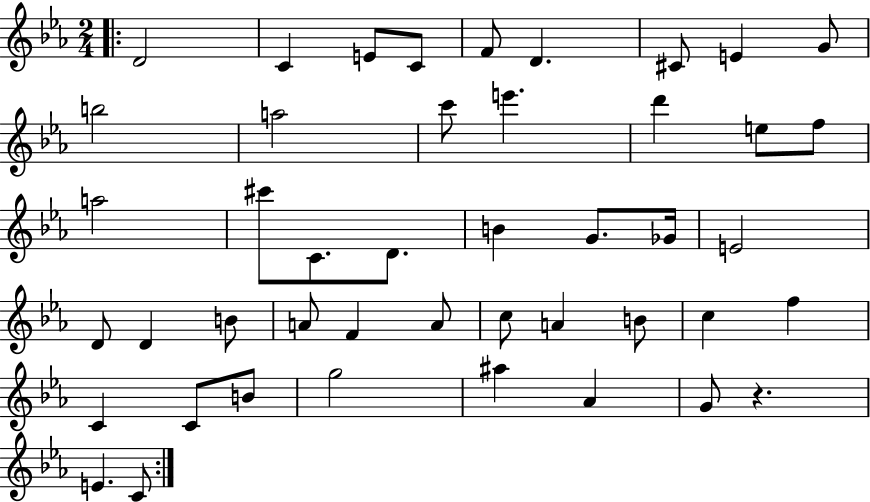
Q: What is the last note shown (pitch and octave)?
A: C4